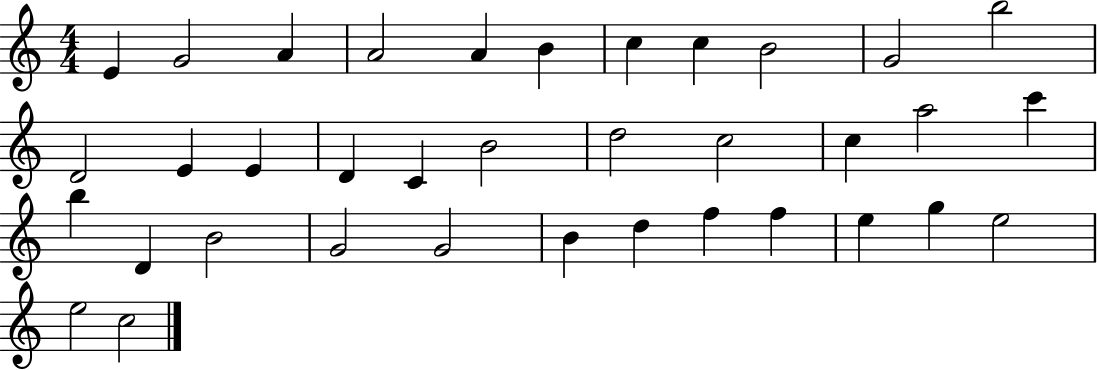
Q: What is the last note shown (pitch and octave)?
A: C5